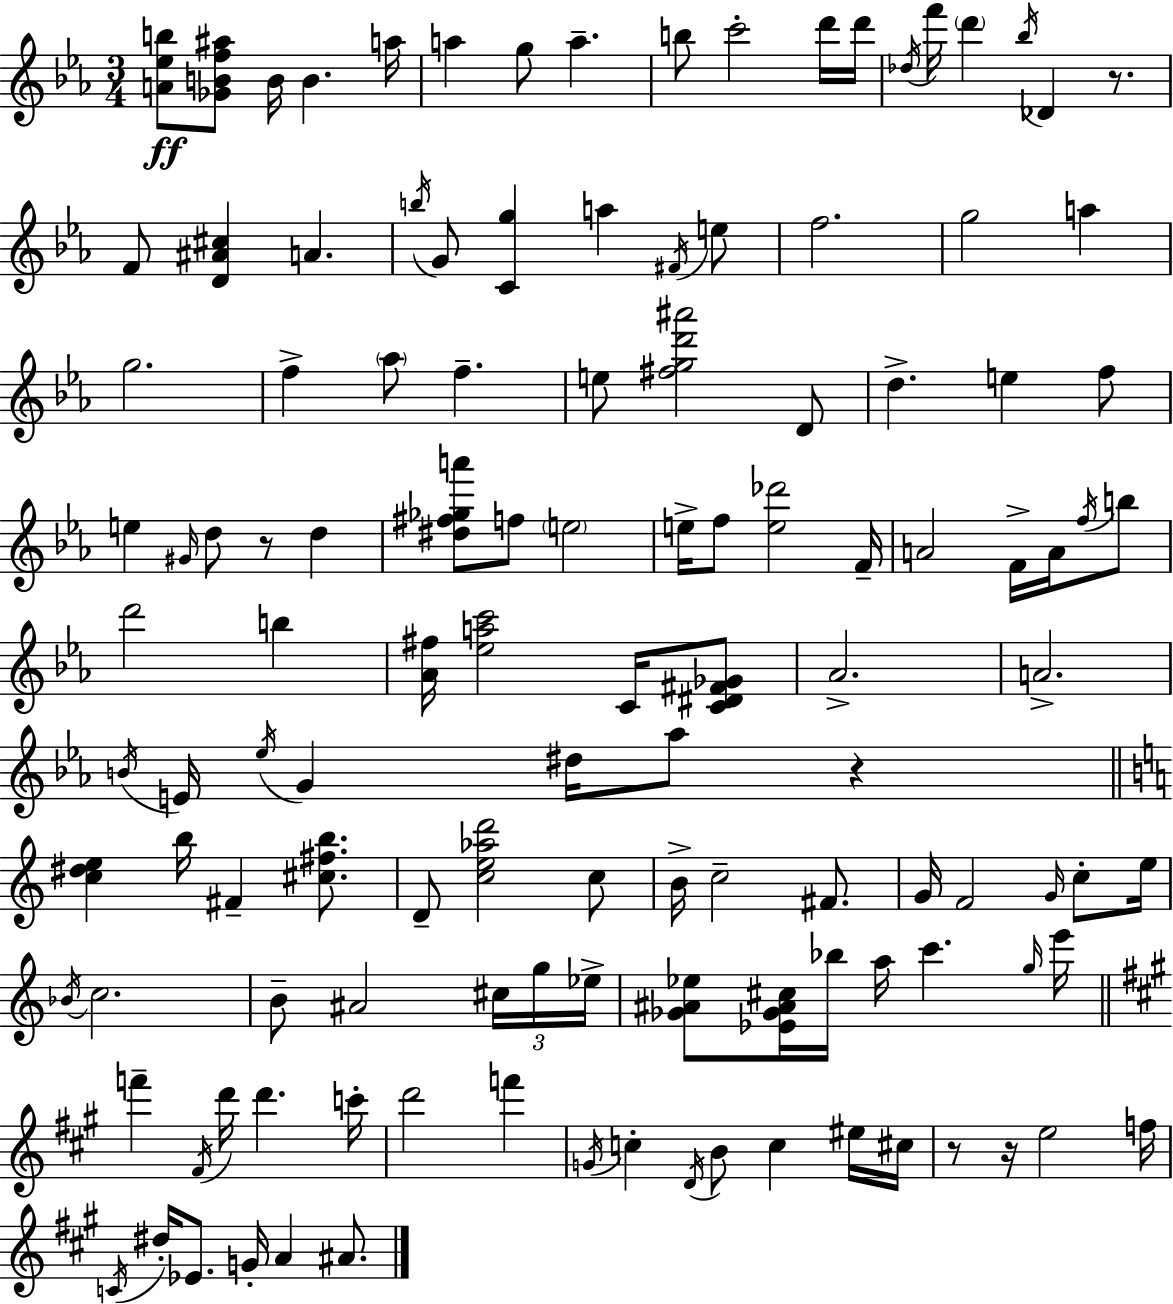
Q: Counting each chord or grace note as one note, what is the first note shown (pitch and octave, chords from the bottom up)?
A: [A4,Eb5,B5]